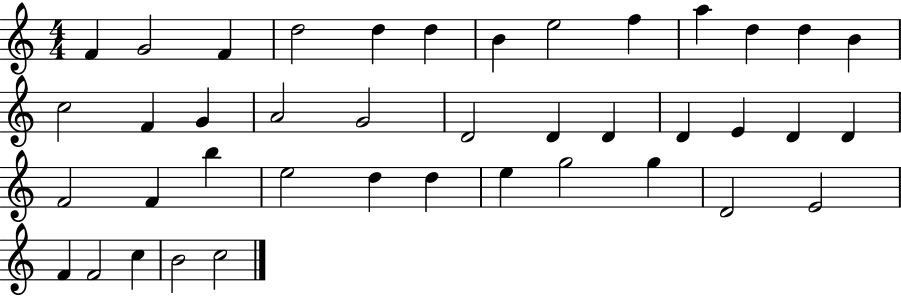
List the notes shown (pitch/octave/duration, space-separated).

F4/q G4/h F4/q D5/h D5/q D5/q B4/q E5/h F5/q A5/q D5/q D5/q B4/q C5/h F4/q G4/q A4/h G4/h D4/h D4/q D4/q D4/q E4/q D4/q D4/q F4/h F4/q B5/q E5/h D5/q D5/q E5/q G5/h G5/q D4/h E4/h F4/q F4/h C5/q B4/h C5/h